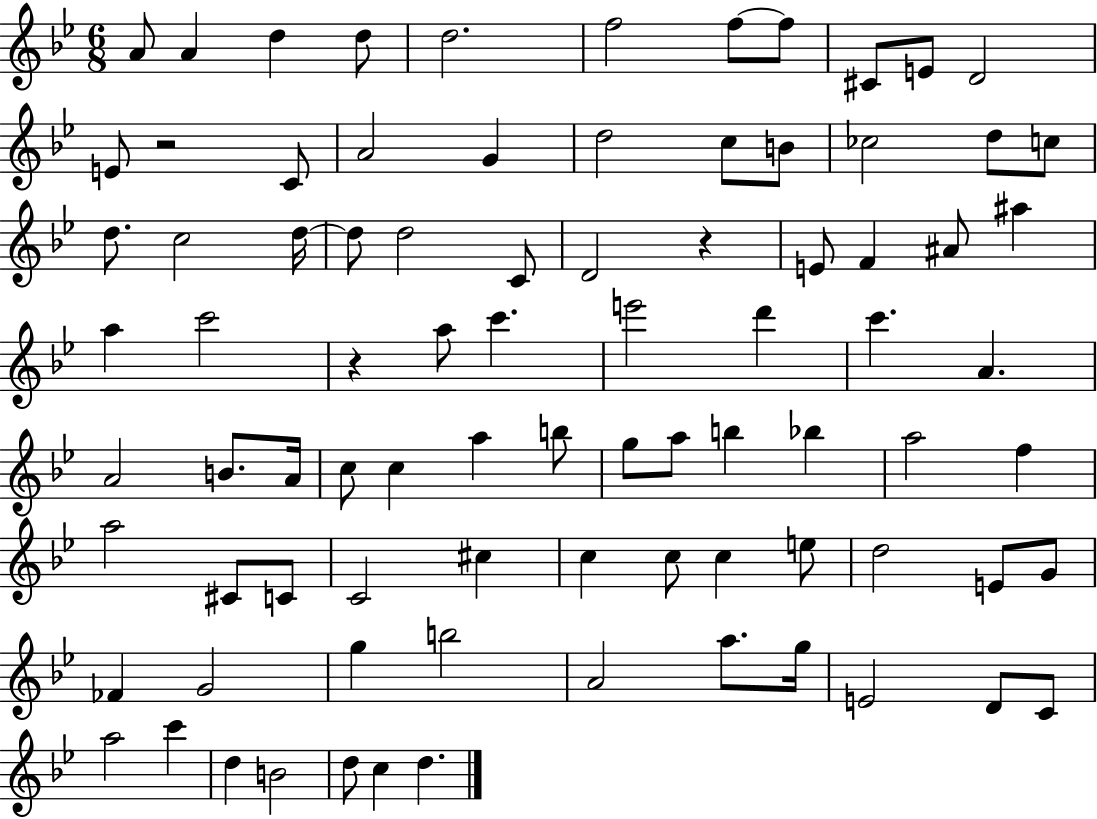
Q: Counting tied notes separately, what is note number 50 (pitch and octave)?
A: B5